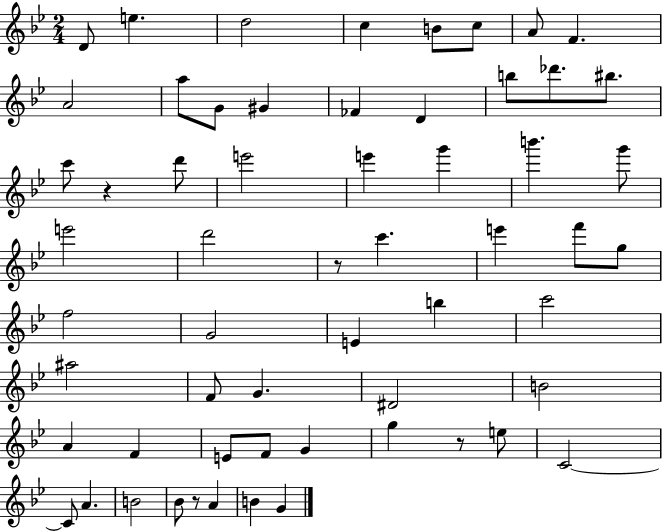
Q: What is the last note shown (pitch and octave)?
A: G4